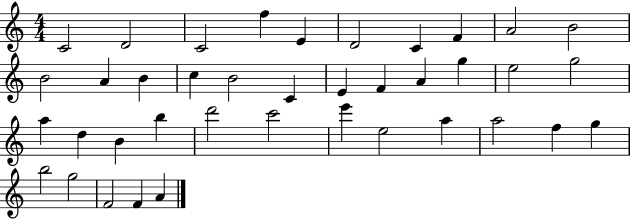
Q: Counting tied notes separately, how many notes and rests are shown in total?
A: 39